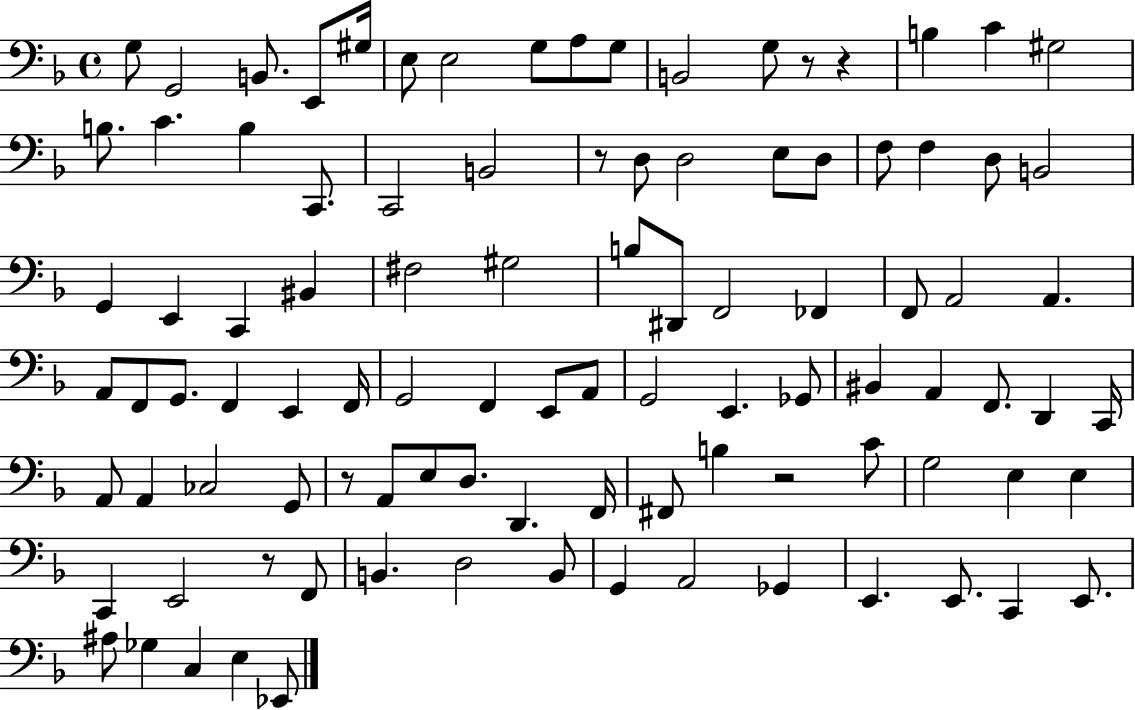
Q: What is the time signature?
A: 4/4